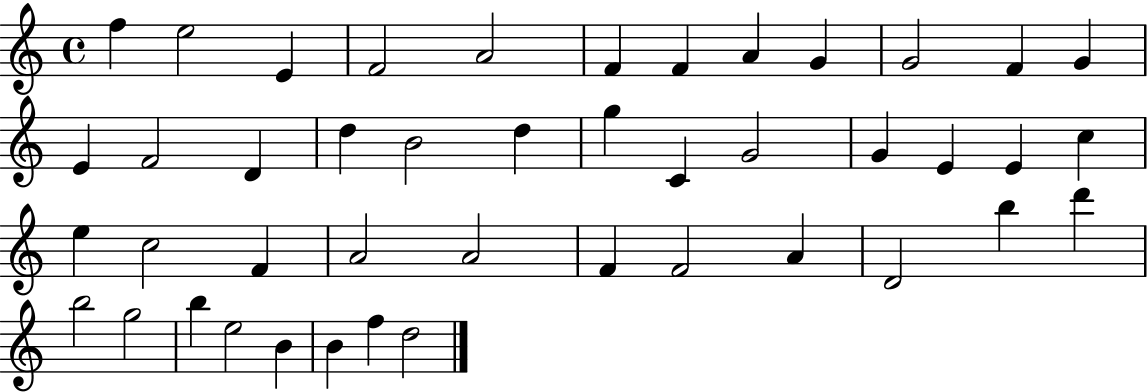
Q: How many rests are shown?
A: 0